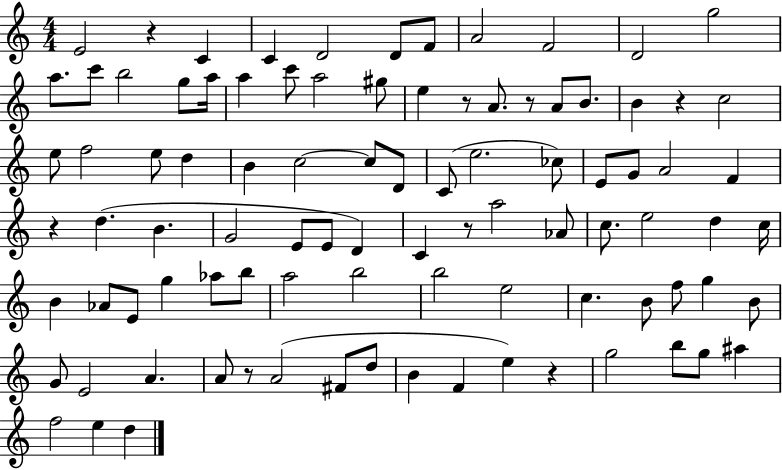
{
  \clef treble
  \numericTimeSignature
  \time 4/4
  \key c \major
  e'2 r4 c'4 | c'4 d'2 d'8 f'8 | a'2 f'2 | d'2 g''2 | \break a''8. c'''8 b''2 g''8 a''16 | a''4 c'''8 a''2 gis''8 | e''4 r8 a'8. r8 a'8 b'8. | b'4 r4 c''2 | \break e''8 f''2 e''8 d''4 | b'4 c''2~ c''8 d'8 | c'8( e''2. ces''8) | e'8 g'8 a'2 f'4 | \break r4 d''4.( b'4. | g'2 e'8 e'8 d'4) | c'4 r8 a''2 aes'8 | c''8. e''2 d''4 c''16 | \break b'4 aes'8 e'8 g''4 aes''8 b''8 | a''2 b''2 | b''2 e''2 | c''4. b'8 f''8 g''4 b'8 | \break g'8 e'2 a'4. | a'8 r8 a'2( fis'8 d''8 | b'4 f'4 e''4) r4 | g''2 b''8 g''8 ais''4 | \break f''2 e''4 d''4 | \bar "|."
}